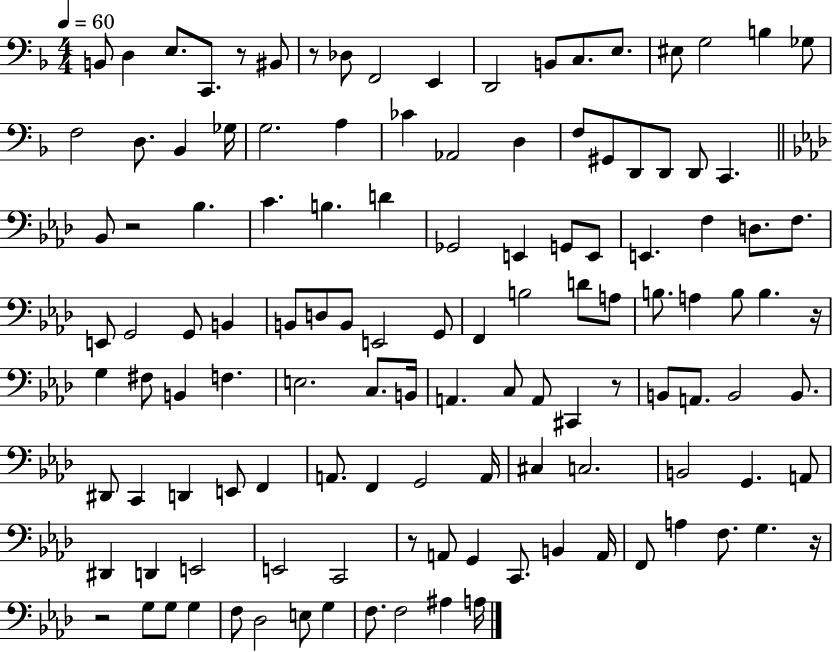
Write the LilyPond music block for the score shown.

{
  \clef bass
  \numericTimeSignature
  \time 4/4
  \key f \major
  \tempo 4 = 60
  b,8 d4 e8. c,8. r8 bis,8 | r8 des8 f,2 e,4 | d,2 b,8 c8. e8. | eis8 g2 b4 ges8 | \break f2 d8. bes,4 ges16 | g2. a4 | ces'4 aes,2 d4 | f8 gis,8 d,8 d,8 d,8 c,4. | \break \bar "||" \break \key aes \major bes,8 r2 bes4. | c'4. b4. d'4 | ges,2 e,4 g,8 e,8 | e,4. f4 d8. f8. | \break e,8 g,2 g,8 b,4 | b,8 d8 b,8 e,2 g,8 | f,4 b2 d'8 a8 | b8. a4 b8 b4. r16 | \break g4 fis8 b,4 f4. | e2. c8. b,16 | a,4. c8 a,8 cis,4 r8 | b,8 a,8. b,2 b,8. | \break dis,8 c,4 d,4 e,8 f,4 | a,8. f,4 g,2 a,16 | cis4 c2. | b,2 g,4. a,8 | \break dis,4 d,4 e,2 | e,2 c,2 | r8 a,8 g,4 c,8. b,4 a,16 | f,8 a4 f8. g4. r16 | \break r2 g8 g8 g4 | f8 des2 e8 g4 | f8. f2 ais4 a16 | \bar "|."
}